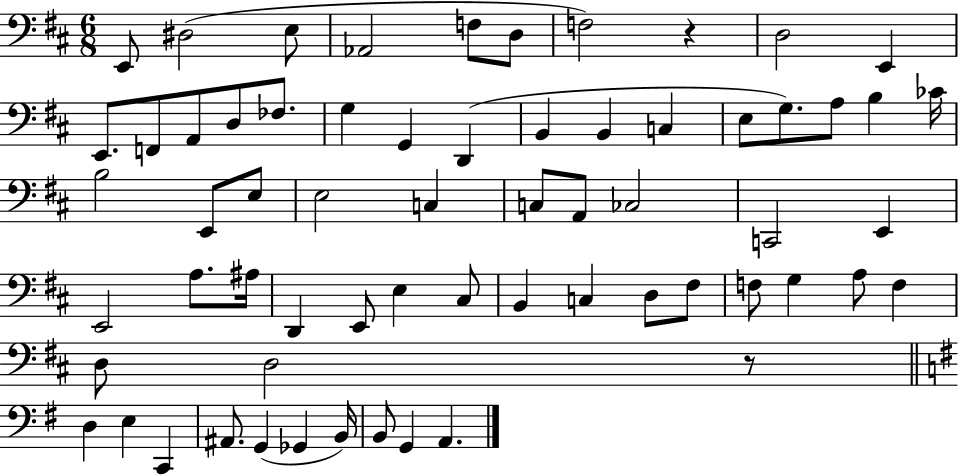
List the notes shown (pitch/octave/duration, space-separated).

E2/e D#3/h E3/e Ab2/h F3/e D3/e F3/h R/q D3/h E2/q E2/e. F2/e A2/e D3/e Fb3/e. G3/q G2/q D2/q B2/q B2/q C3/q E3/e G3/e. A3/e B3/q Cb4/s B3/h E2/e E3/e E3/h C3/q C3/e A2/e Cb3/h C2/h E2/q E2/h A3/e. A#3/s D2/q E2/e E3/q C#3/e B2/q C3/q D3/e F#3/e F3/e G3/q A3/e F3/q D3/e D3/h R/e D3/q E3/q C2/q A#2/e. G2/q Gb2/q B2/s B2/e G2/q A2/q.